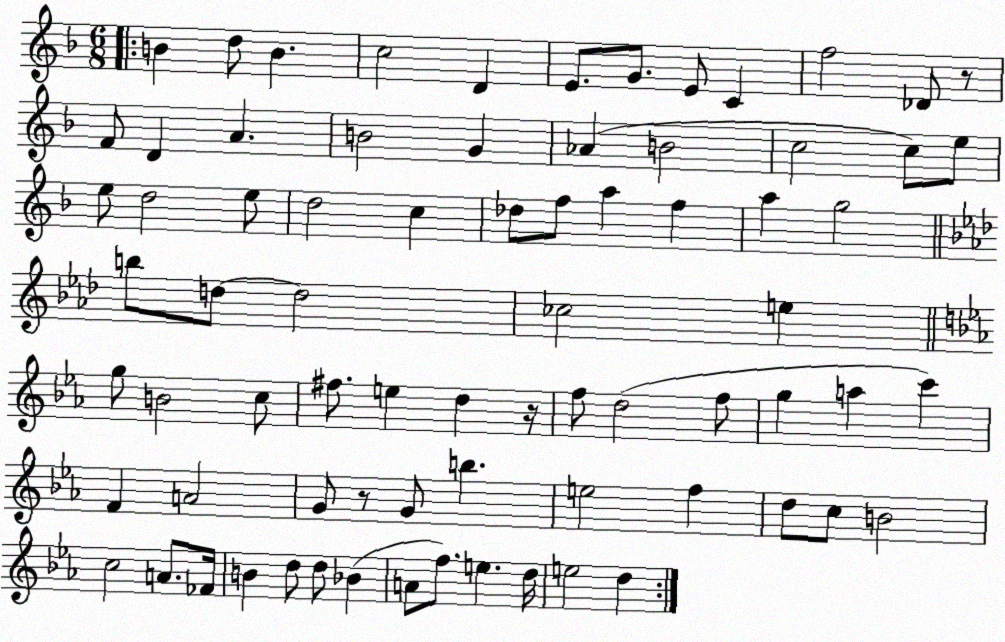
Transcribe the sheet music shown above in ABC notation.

X:1
T:
M:6/8
L:1/8
K:F
|: =B2 d =B3 | c4 D2 | E3/2 G3/2 E C2 | f4 _D z |
F D2 A3 | =B4 G2 | (_A2 =B4 | c4 c) e |
e d4 e | d4 c2 | _d f a2 f2 | a2 g4 ||
K:Fm
=b =d- =d4 | _c4 =e2 ||
K:Eb
g =B4 c | ^f3/2 =e2 d2 z/2 | f (d4 f | g2 =a2 c'2) |
F2 =A4 | G z G =b3 | =e4 f2 | d c =B4 |
c4 =A3/2 _F/2 | =B2 d d (_B2 | =A f3/2) =e3 d/2 | =e4 d2 :|